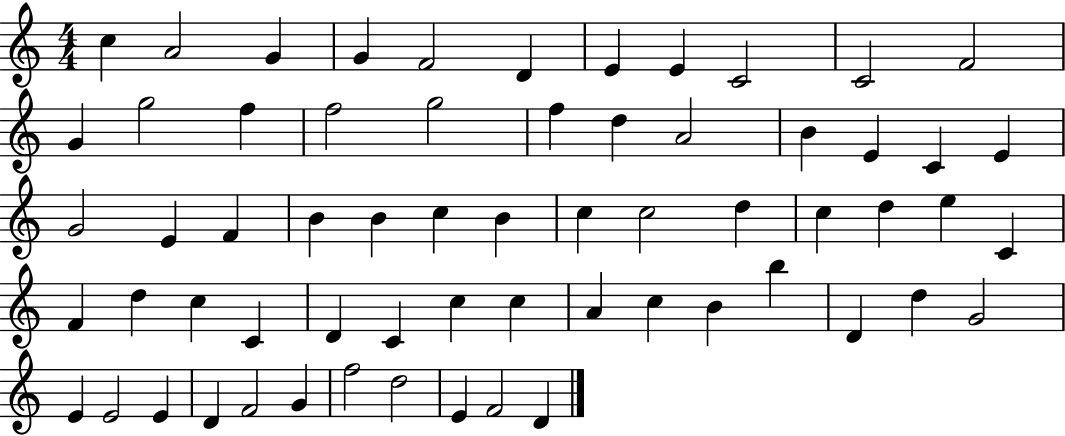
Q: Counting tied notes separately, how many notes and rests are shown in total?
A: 63